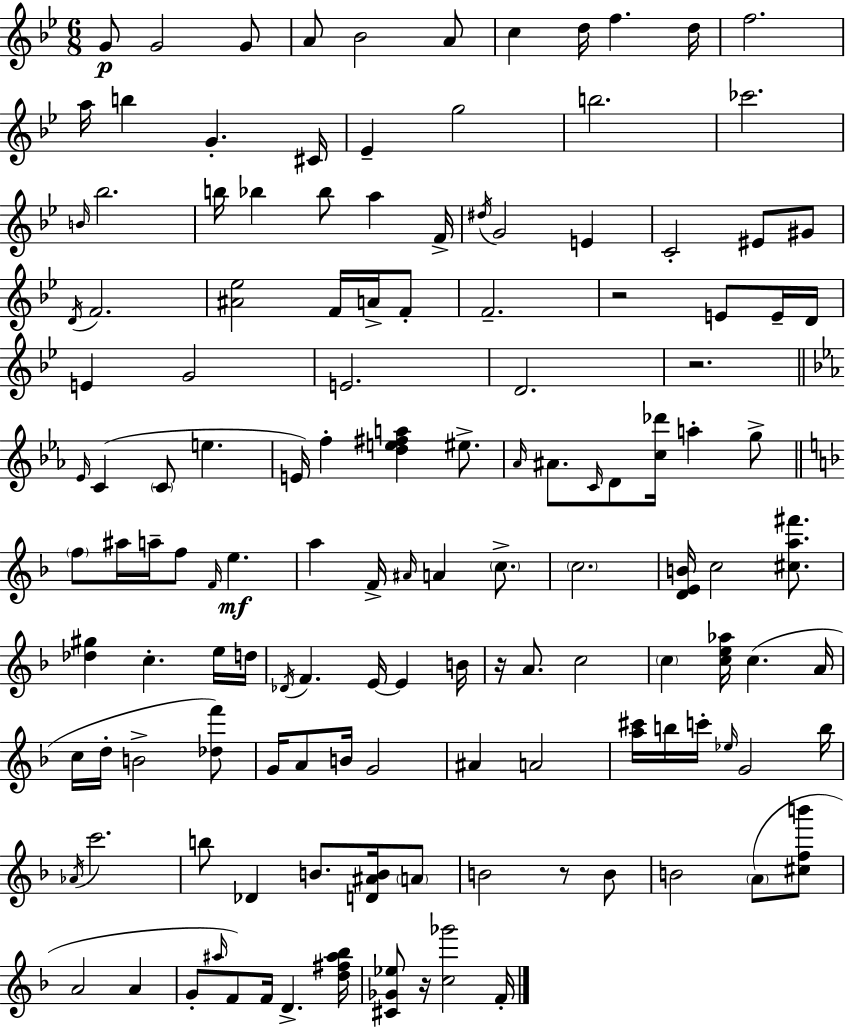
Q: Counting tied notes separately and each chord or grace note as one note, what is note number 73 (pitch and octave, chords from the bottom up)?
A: C5